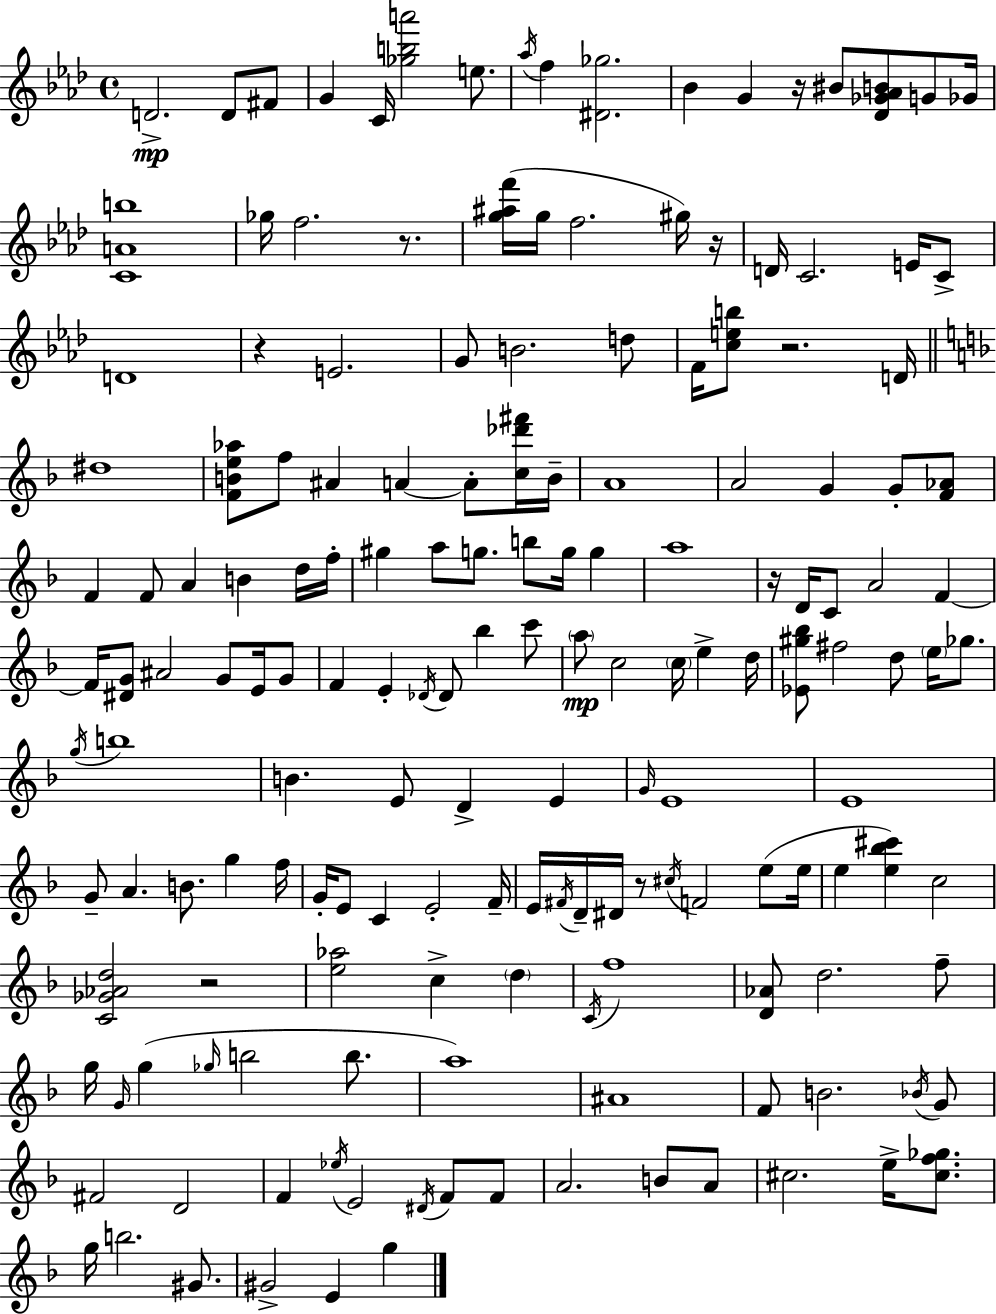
{
  \clef treble
  \time 4/4
  \defaultTimeSignature
  \key f \minor
  d'2.->\mp d'8 fis'8 | g'4 c'16 <ges'' b'' a'''>2 e''8. | \acciaccatura { aes''16 } f''4 <dis' ges''>2. | bes'4 g'4 r16 bis'8 <des' ges' aes' b'>8 g'8 ges'16 | \break <c' a' b''>1 | ges''16 f''2. r8. | <g'' ais'' f'''>16( g''16 f''2. gis''16) r16 | d'16 c'2. e'16 c'8-> | \break d'1 | r4 e'2. | g'8 b'2. d''8 | f'16 <c'' e'' b''>8 r2. d'16 | \break \bar "||" \break \key f \major dis''1 | <f' b' e'' aes''>8 f''8 ais'4 a'4~ a'8-. <c'' des''' fis'''>16 b'16-- | a'1 | a'2 g'4 g'8-. <f' aes'>8 | \break f'4 f'8 a'4 b'4 d''16 f''16-. | gis''4 a''8 g''8. b''8 g''16 g''4 | a''1 | r16 d'16 c'8 a'2 f'4~ | \break f'16 <dis' g'>8 ais'2 g'8 e'16 g'8 | f'4 e'4-. \acciaccatura { des'16 } des'8 bes''4 c'''8 | \parenthesize a''8\mp c''2 \parenthesize c''16 e''4-> d''16 | <ees' gis'' bes''>8 fis''2 d''8 \parenthesize e''16 ges''8. | \break \acciaccatura { g''16 } b''1 | b'4. e'8 d'4-> e'4 | \grace { g'16 } e'1 | e'1 | \break g'8-- a'4. b'8. g''4 f''16 | g'16-. e'8 c'4 e'2-. f'16-- | e'16 \acciaccatura { fis'16 } d'16-- dis'16 r8 \acciaccatura { cis''16 } f'2 e''8( e''16 | e''4 <e'' bes'' cis'''>4) c''2 | \break <c' ges' aes' d''>2 r2 | <e'' aes''>2 c''4-> \parenthesize d''4 | \acciaccatura { c'16 } f''1 | <d' aes'>8 d''2. f''8-- | \break g''16 \grace { g'16 } g''4( \grace { ges''16 } b''2 b''8. | a''1) | ais'1 | f'8 b'2. \acciaccatura { bes'16 } g'8 | \break fis'2 d'2 | f'4 \acciaccatura { ees''16 } e'2 \acciaccatura { dis'16 } f'8 f'8 | a'2. b'8 a'8 | cis''2. e''16-> <cis'' f'' ges''>8. | \break g''16 b''2. gis'8. | gis'2-> e'4 g''4 | \bar "|."
}